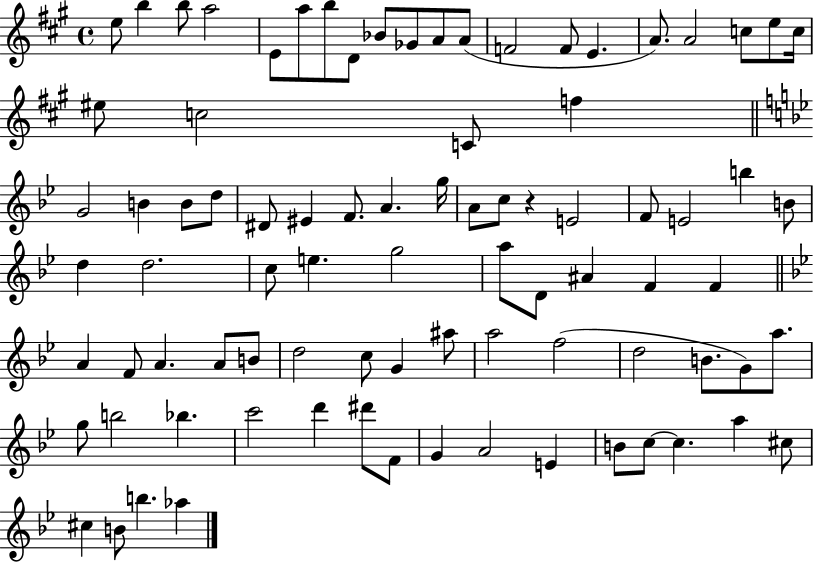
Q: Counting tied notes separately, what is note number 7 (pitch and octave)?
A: B5